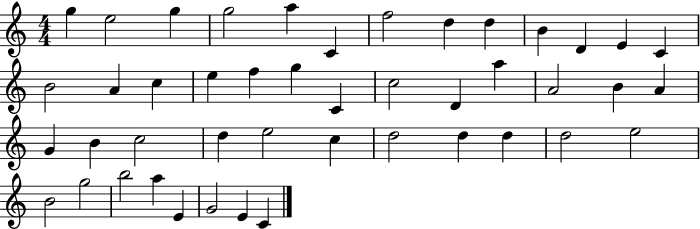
{
  \clef treble
  \numericTimeSignature
  \time 4/4
  \key c \major
  g''4 e''2 g''4 | g''2 a''4 c'4 | f''2 d''4 d''4 | b'4 d'4 e'4 c'4 | \break b'2 a'4 c''4 | e''4 f''4 g''4 c'4 | c''2 d'4 a''4 | a'2 b'4 a'4 | \break g'4 b'4 c''2 | d''4 e''2 c''4 | d''2 d''4 d''4 | d''2 e''2 | \break b'2 g''2 | b''2 a''4 e'4 | g'2 e'4 c'4 | \bar "|."
}